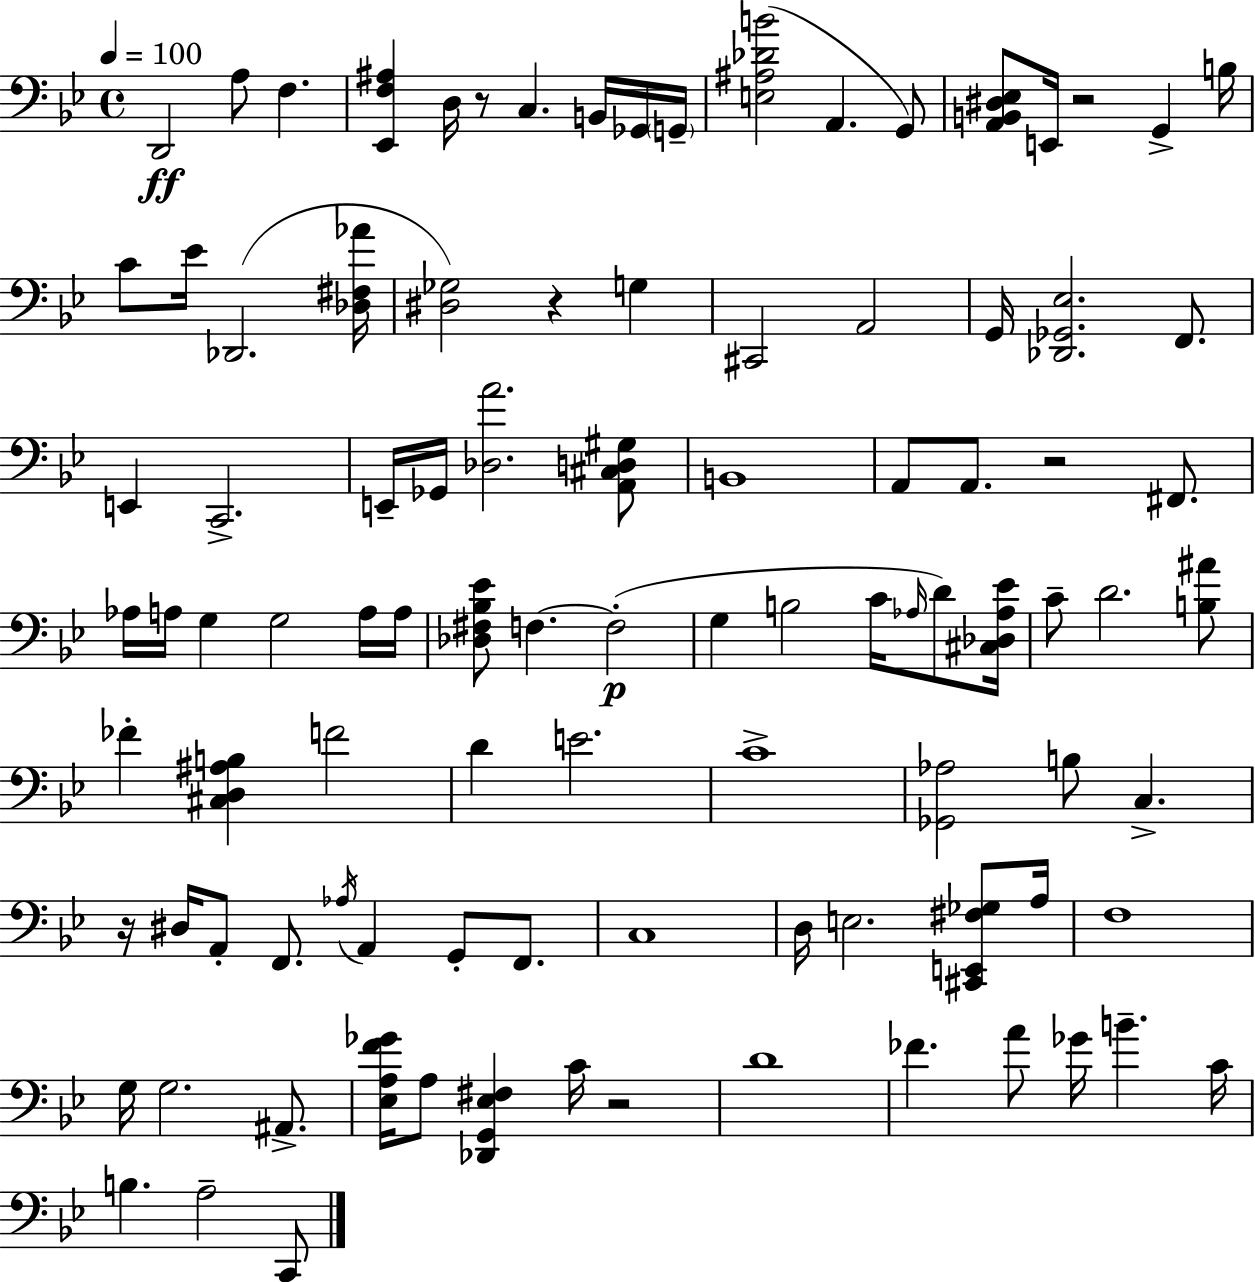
{
  \clef bass
  \time 4/4
  \defaultTimeSignature
  \key g \minor
  \tempo 4 = 100
  d,2\ff a8 f4. | <ees, f ais>4 d16 r8 c4. b,16 ges,16 \parenthesize g,16-- | <e ais des' b'>2( a,4. g,8) | <a, b, dis ees>8 e,16 r2 g,4-> b16 | \break c'8 ees'16 des,2.( <des fis aes'>16 | <dis ges>2) r4 g4 | cis,2 a,2 | g,16 <des, ges, ees>2. f,8. | \break e,4 c,2.-> | e,16-- ges,16 <des a'>2. <a, cis d gis>8 | b,1 | a,8 a,8. r2 fis,8. | \break aes16 a16 g4 g2 a16 a16 | <des fis bes ees'>8 f4.~ f2-.(\p | g4 b2 c'16 \grace { aes16 } d'8) <cis des aes ees'>16 | c'8-- d'2. <b ais'>8 | \break fes'4-. <cis d ais b>4 f'2 | d'4 e'2. | c'1-> | <ges, aes>2 b8 c4.-> | \break r16 dis16 a,8-. f,8. \acciaccatura { aes16 } a,4 g,8-. f,8. | c1 | d16 e2. <cis, e, fis ges>8 a16 | f1 | \break g16 g2. ais,8.-> | <ees a f' ges'>16 a8 <des, g, ees fis>4 c'16 r2 | d'1 | fes'4. a'8 ges'16 b'4.-- c'16 | \break b4. a2-- c,8 | \bar "|."
}